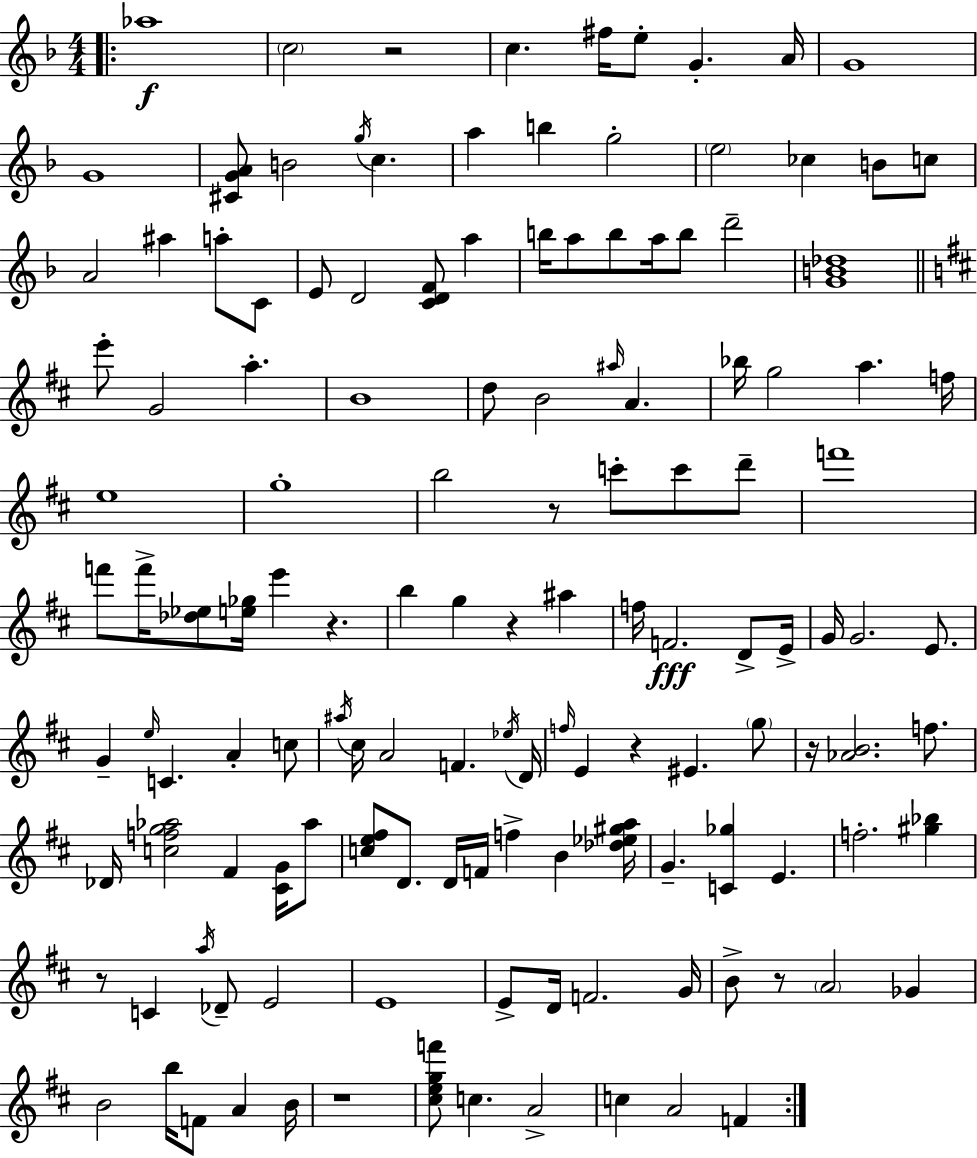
Ab5/w C5/h R/h C5/q. F#5/s E5/e G4/q. A4/s G4/w G4/w [C#4,G4,A4]/e B4/h {G5/s} C5/q. A5/q B5/q G5/h E5/h Cb5/q B4/e C5/e A4/h A#5/q A5/e C4/e E4/e D4/h [C4,D4,F4]/e A5/q B5/s A5/e B5/e A5/s B5/e D6/h [G4,B4,Db5]/w E6/e G4/h A5/q. B4/w D5/e B4/h {A#5/s} A4/q. Bb5/s G5/h A5/q. F5/s E5/w G5/w B5/h R/e C6/e C6/e D6/e F6/w F6/e F6/s [Db5,Eb5]/e [E5,Gb5]/s E6/q R/q. B5/q G5/q R/q A#5/q F5/s F4/h. D4/e E4/s G4/s G4/h. E4/e. G4/q {E5/s} C4/q. A4/q C5/e {A#5/s} C#5/s A4/h F4/q. {Eb5/s} D4/s {F5/s} E4/q R/q E#4/q. G5/e R/s [Ab4,B4]/h. F5/e. Db4/s [C5,F5,G5,Ab5]/h F#4/q [C#4,G4]/s Ab5/e [C5,E5,F#5]/e D4/e. D4/s F4/s F5/q B4/q [Db5,Eb5,G#5,A5]/s G4/q. [C4,Gb5]/q E4/q. F5/h. [G#5,Bb5]/q R/e C4/q {A5/s} Db4/e E4/h E4/w E4/e D4/s F4/h. G4/s B4/e R/e A4/h Gb4/q B4/h B5/s F4/e A4/q B4/s R/w [C#5,E5,G5,F6]/e C5/q. A4/h C5/q A4/h F4/q